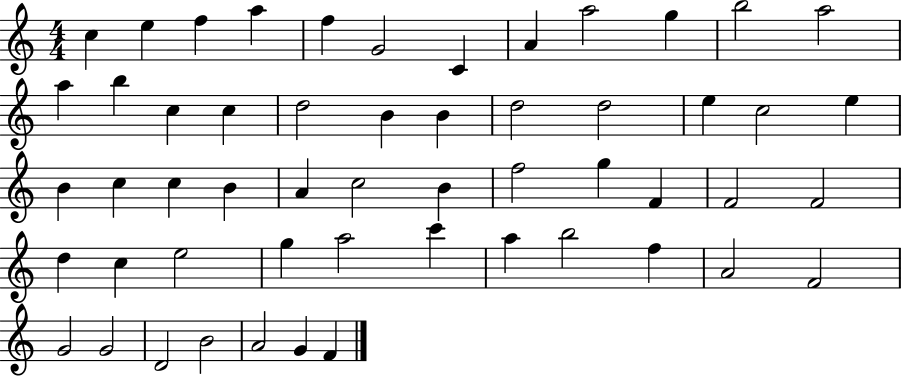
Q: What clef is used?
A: treble